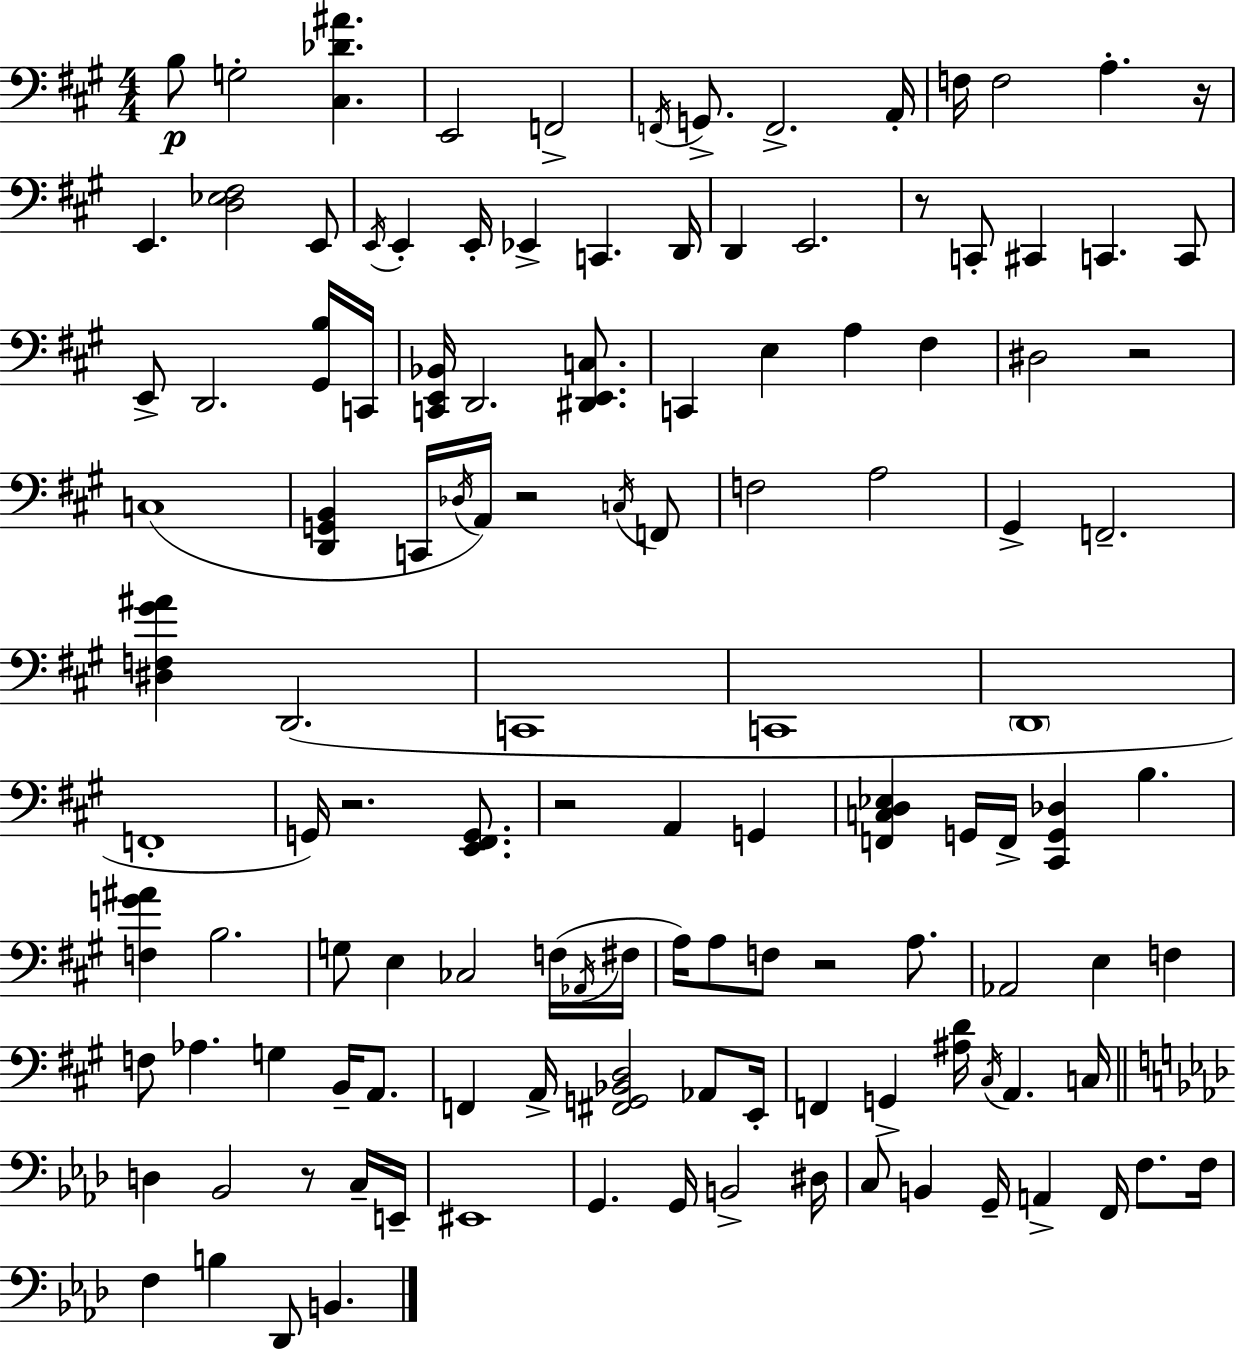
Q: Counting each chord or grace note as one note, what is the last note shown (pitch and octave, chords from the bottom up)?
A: B2